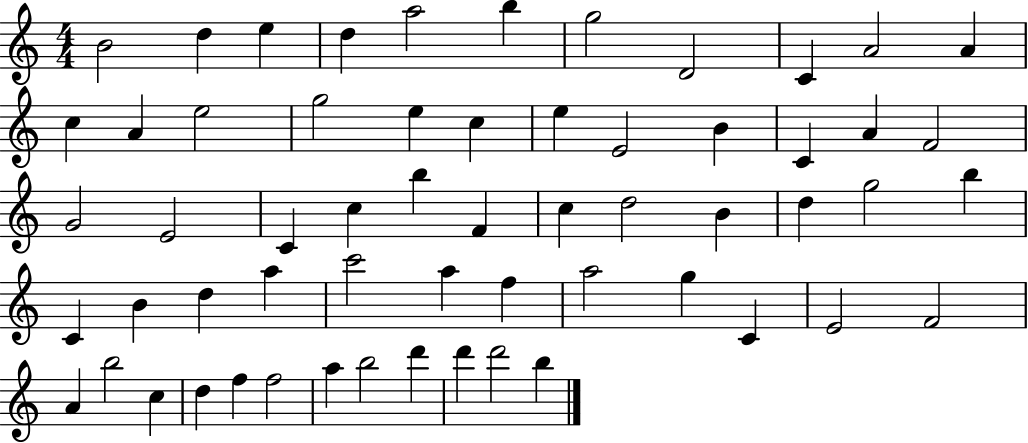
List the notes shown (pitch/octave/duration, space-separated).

B4/h D5/q E5/q D5/q A5/h B5/q G5/h D4/h C4/q A4/h A4/q C5/q A4/q E5/h G5/h E5/q C5/q E5/q E4/h B4/q C4/q A4/q F4/h G4/h E4/h C4/q C5/q B5/q F4/q C5/q D5/h B4/q D5/q G5/h B5/q C4/q B4/q D5/q A5/q C6/h A5/q F5/q A5/h G5/q C4/q E4/h F4/h A4/q B5/h C5/q D5/q F5/q F5/h A5/q B5/h D6/q D6/q D6/h B5/q